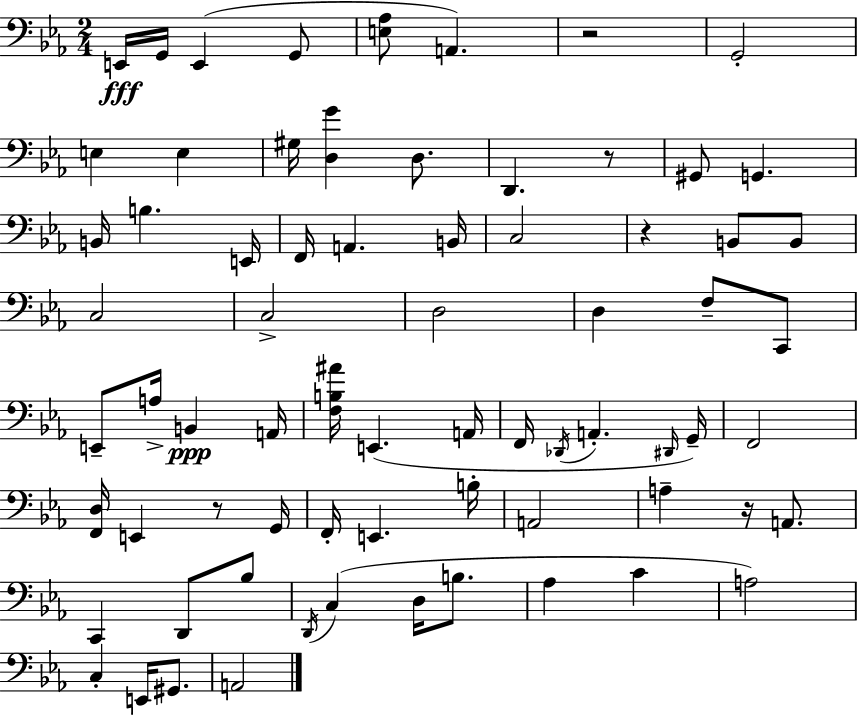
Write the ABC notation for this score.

X:1
T:
M:2/4
L:1/8
K:Eb clef=bass
!fff!=E,,/2 G,,/2 (=E,,2 G,, | [=E,A,] =A,,3) | z4 | .G,,4 |
=E,2 =E,2 | ^G,/2 [D,=G]2 D,3/2 | D,,3 z | ^G,, =G,,3 |
=B,,/2 =B,3 =E,,/2 | F,,/2 =A,,3 =B,,/2 | C,4 | z2 =B,, =B,, |
C,4 | !accent!C,4 | D,4 | D,2 !tenuto!F, C,, |
!tenuto!=E,, !accent!=A,/2 !ppp!=B,,2 =A,,/2 | [F,=B,^A]/2 (=E,,3 =A,,/2 | F,,/2 {/_D,,/2} .=A,,3 {^D,,/2} !tenuto!G,,/2) | F,,4 |
[F,,D,]/2 =E,,2 z G,,/2 | .F,,/2 =E,,3 .=B,/2 | =A,,4 | !tenuto!=A,2 z/2 =A,,3/2 |
C,,2 D,, B, | {/D,,/2} (C,2 D,/2 =B,3/2 | A,2 C2 | =A,4) |
.C,2 =E,,/2 ^G,,3/2 | =A,,4 |]